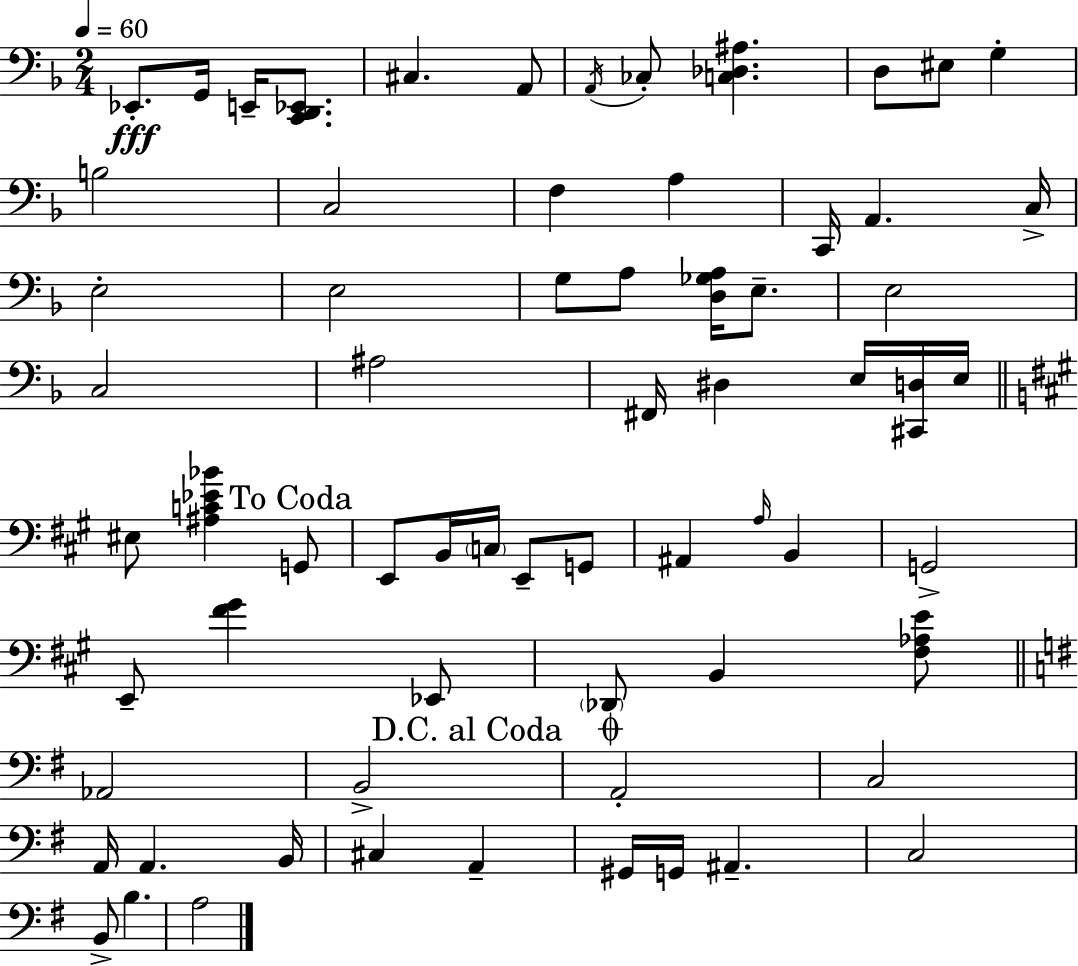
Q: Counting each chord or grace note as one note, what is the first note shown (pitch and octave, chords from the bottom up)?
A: Eb2